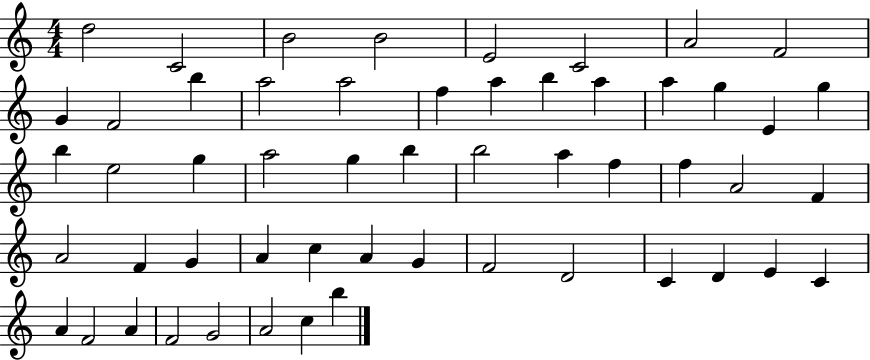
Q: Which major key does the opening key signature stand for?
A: C major